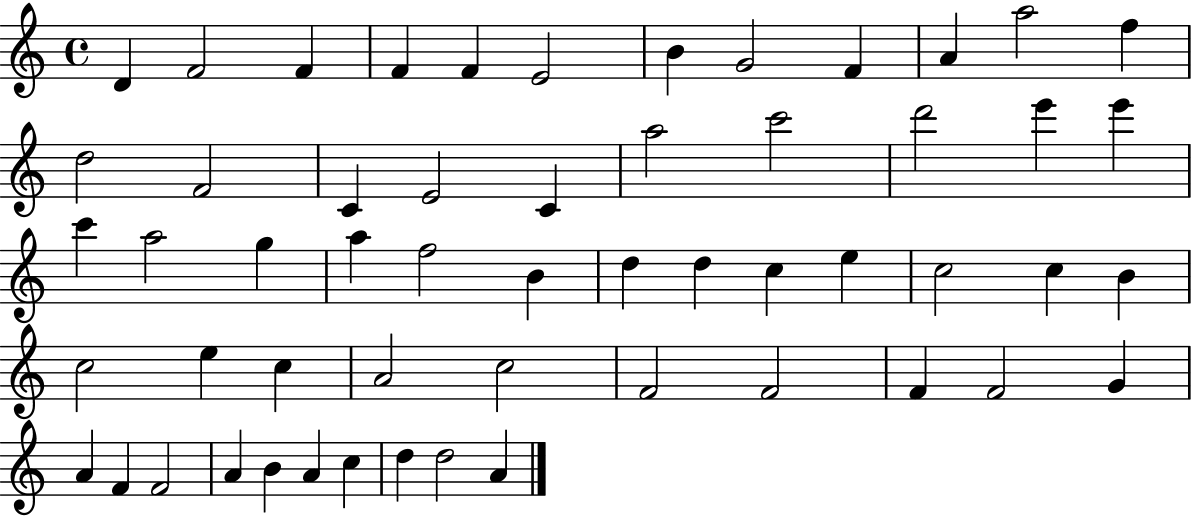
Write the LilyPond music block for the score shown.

{
  \clef treble
  \time 4/4
  \defaultTimeSignature
  \key c \major
  d'4 f'2 f'4 | f'4 f'4 e'2 | b'4 g'2 f'4 | a'4 a''2 f''4 | \break d''2 f'2 | c'4 e'2 c'4 | a''2 c'''2 | d'''2 e'''4 e'''4 | \break c'''4 a''2 g''4 | a''4 f''2 b'4 | d''4 d''4 c''4 e''4 | c''2 c''4 b'4 | \break c''2 e''4 c''4 | a'2 c''2 | f'2 f'2 | f'4 f'2 g'4 | \break a'4 f'4 f'2 | a'4 b'4 a'4 c''4 | d''4 d''2 a'4 | \bar "|."
}